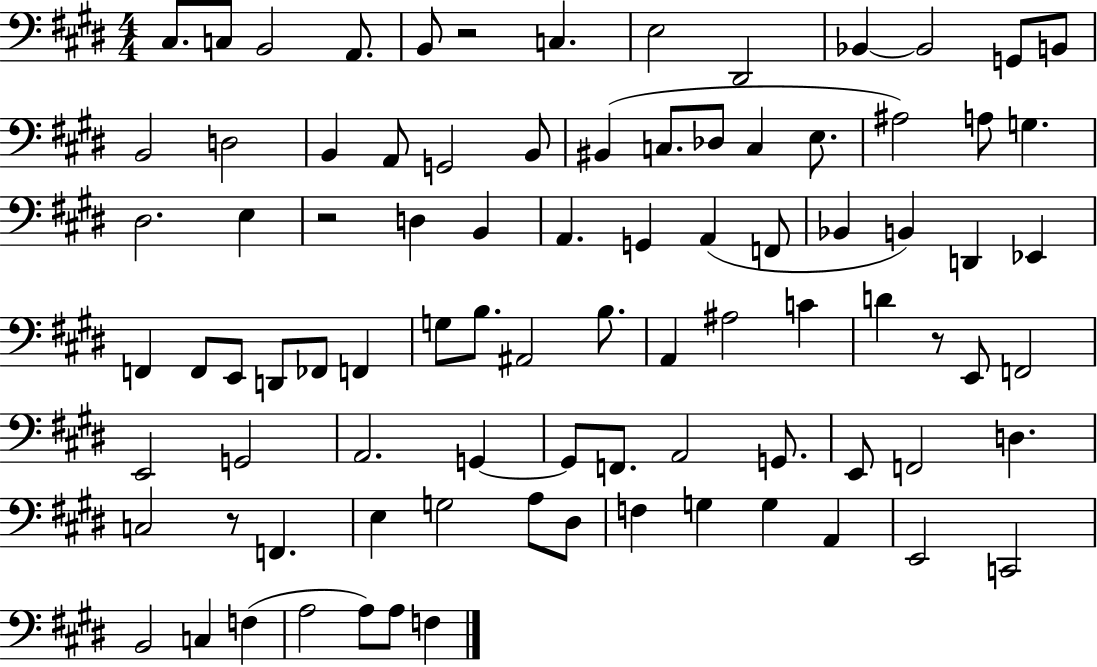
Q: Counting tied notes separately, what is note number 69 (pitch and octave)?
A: G3